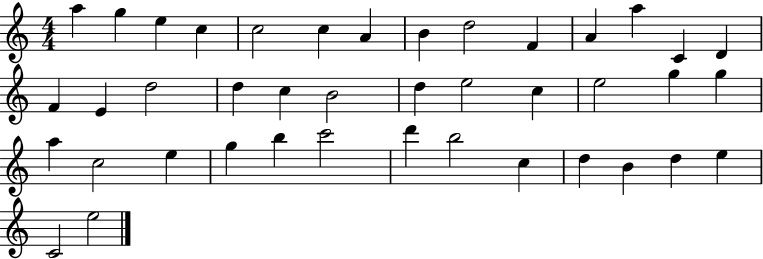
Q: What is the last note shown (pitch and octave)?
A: E5